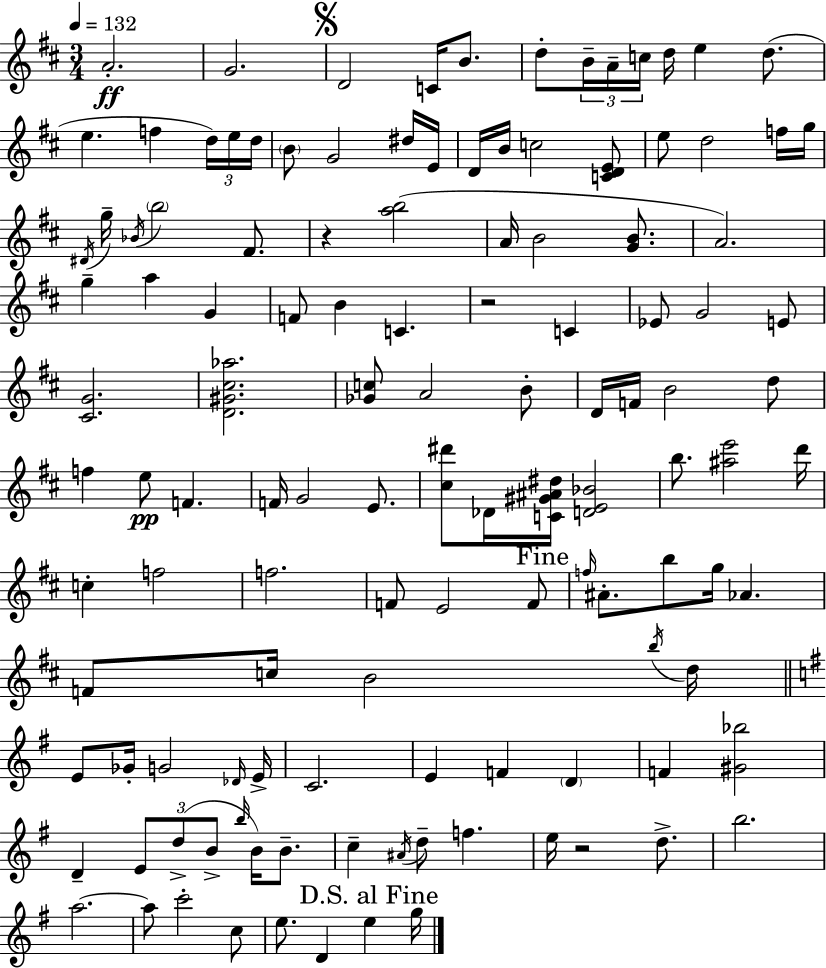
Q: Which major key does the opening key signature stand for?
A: D major